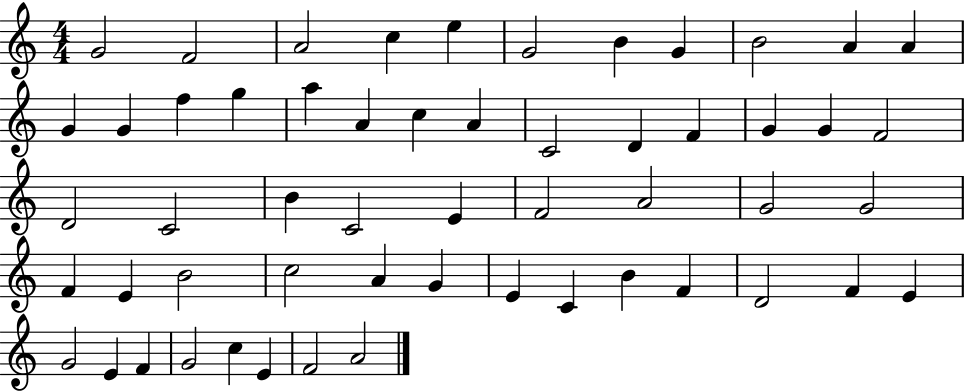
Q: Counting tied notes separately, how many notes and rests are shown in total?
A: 55